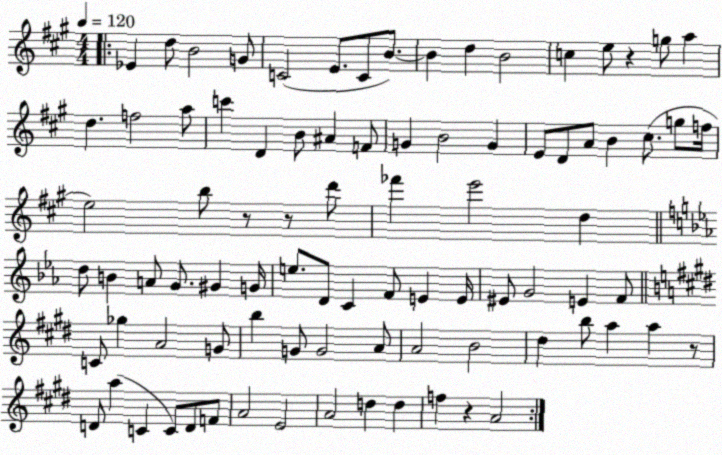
X:1
T:
M:4/4
L:1/8
Q:1/4=120
K:A
|: _E2 d B4 =G | (=C4 E3/2 =C B3/2-) | B2 d2 B4 | =c2 e z2 =g a2 |
d3 =f4 a | =c'2 D2 B ^A2 =F | =G2 B4 =G2 | E D A B2 (c3/2 =g =f/2 |
e4) b z z d' | _f'2 e'4 d2 ||
K:Eb
d =B2 =A G3/2 ^G2 =G/2 | =e3/2 D C2 F =E2 =E/2 | ^E G4 =E2 F ||
K:E
=C _g2 A4 =G | b2 =G =G4 A | A4 B4 | d2 b a2 a2 z |
=D (a2 =C2 =C) =D =F | A4 E4 | A4 =d2 =d2 | =f2 z2 A4 :|